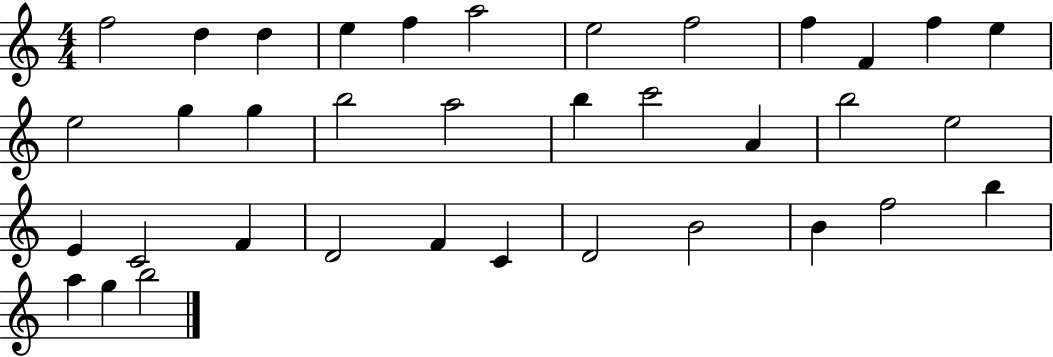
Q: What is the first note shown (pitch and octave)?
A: F5